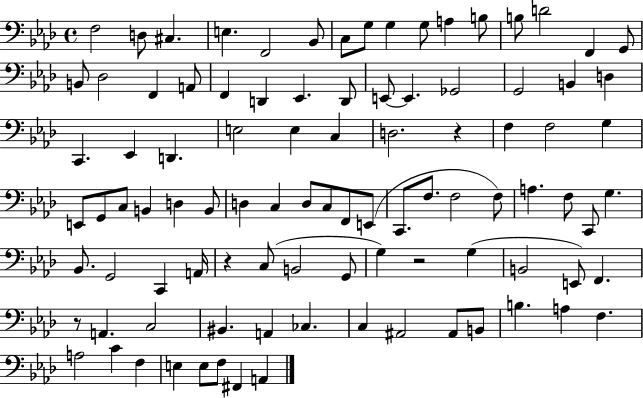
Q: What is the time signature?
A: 4/4